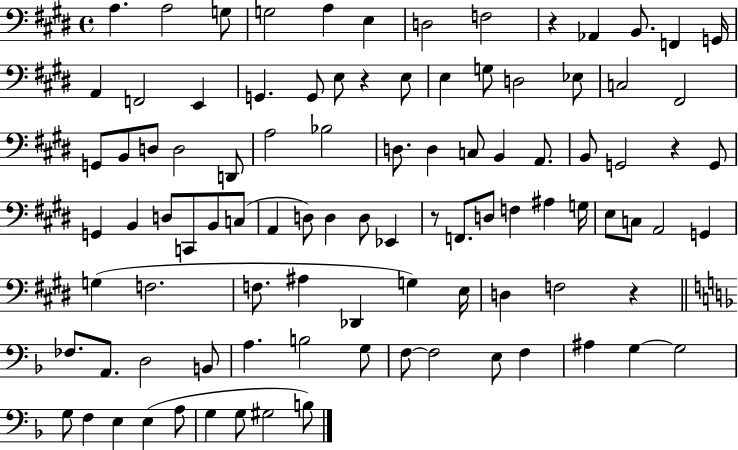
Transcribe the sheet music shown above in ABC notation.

X:1
T:
M:C
L:1/8
K:E clef=bass
A,3 A,4 =G, | =G,4 A,2 E,2 | =D,4 =F,4 | z2 _A,,2 B,,3/2 =F,,2 =G,,/2 |
A,,2 =F,,4 E,,2 | =G,,3 =G,, E, z2 E, | E,2 =G, =D,4 _E, | =C,4 F,,4 |
=G,, B,, =D, =D,4 =D,, | A,4 _B,4 | =D,3/2 =D,2 =C, B,,2 A,,3/2 | B,, =G,,4 z2 =G,, |
=G,,2 B,,2 =D, =C,, B,, (=C, | A,,2 =D,) =D,2 =D, _E,,2 | z =F,,3/2 =D, =F,2 ^A,2 =G,/2 | E, =C, A,,4 =G,,2 |
(=G,2 =F,6 | =F,3/2 ^A,2 _D,,2 =G,2) E,/2 | =D,2 =F,4 z2 ||
K:F clef=bass
_F,3/2 A,,3/2 D,4 =B,, | A,3 =B,4 G, | F,- F,4 E, F,2 | ^A,2 G,2- G,4 |
G, F,2 E,2 (E,2 A, | G,2 G, ^G,4 =B,) |]